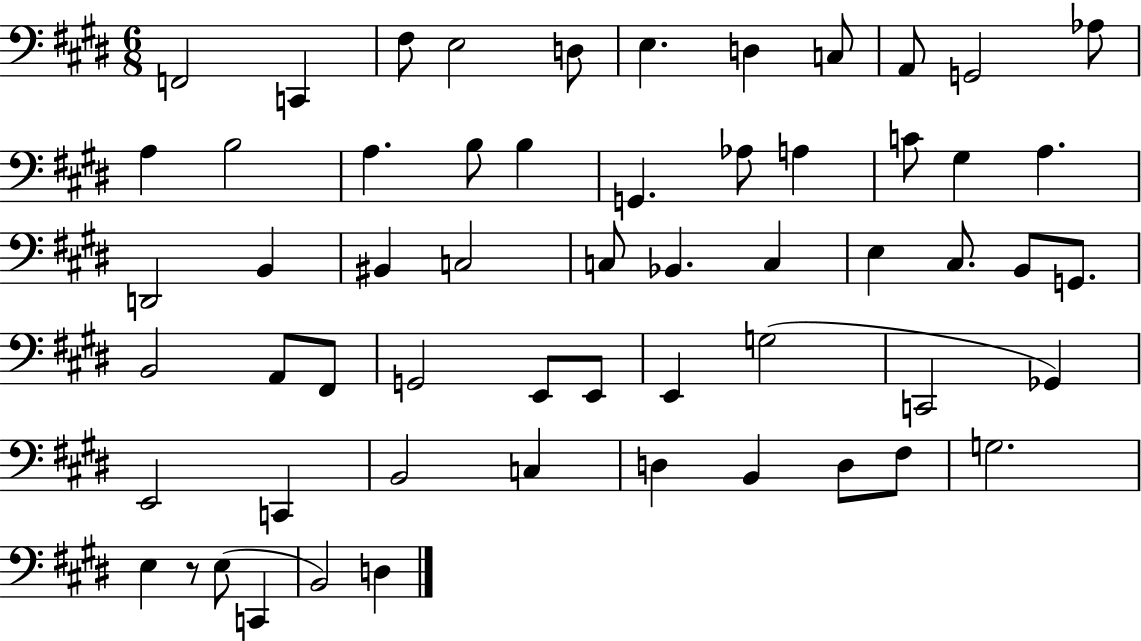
X:1
T:
M:6/8
L:1/8
K:E clef=bass
=F,,4 =C,,2 | F, E,4 =D, | E,3 =D,2 =C, | A,, =G,,4 _A, |
A,2 B,4 | A,3 B, B,2 | =G,,3 _A, =A,2 | =C G,2 A,3 |
=D,,4 B,,2 | ^B,,2 =C,4 | =C, _B,,3 =C,2 | E,2 C,3/2 B,, =G,,3/2 |
B,,4 A,, F,, | =G,,4 E,, E,, | E,,2 (=G,4 | =C,,4 _G,,2) |
E,,4 =C,,2 | B,,4 =C,2 | =D,2 B,,2 =D, F, | =G,6 |
E,2 z (E, =C,,2 | B,,4) =D,2 |]